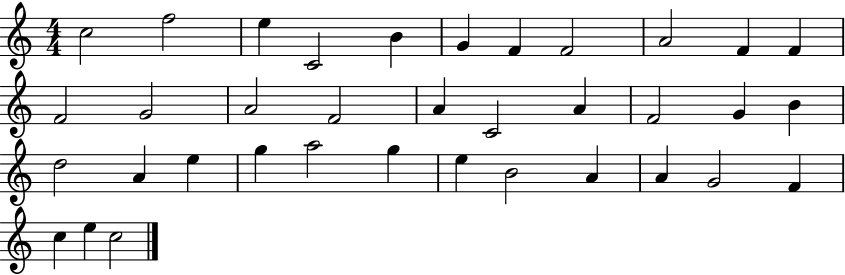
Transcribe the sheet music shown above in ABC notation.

X:1
T:
M:4/4
L:1/8
K:C
c4 f4 | e2 C4 B2 | G2 F2 F4 | A4 F2 F2 |
F4 G4 | A4 F4 | A2 C4 A2 | F4 G2 B2 |
d4 A2 e2 | g2 a4 g2 | e2 B4 A2 | A2 G4 F2 |
c2 e2 c4 |]